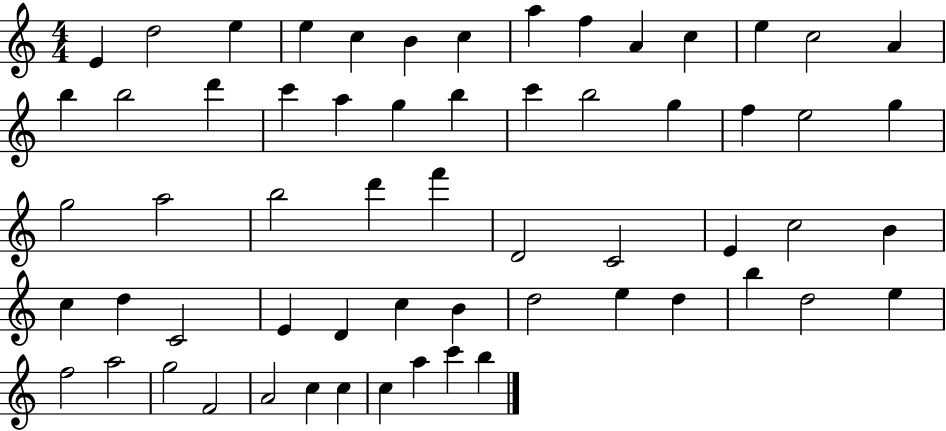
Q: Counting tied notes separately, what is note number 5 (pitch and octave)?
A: C5